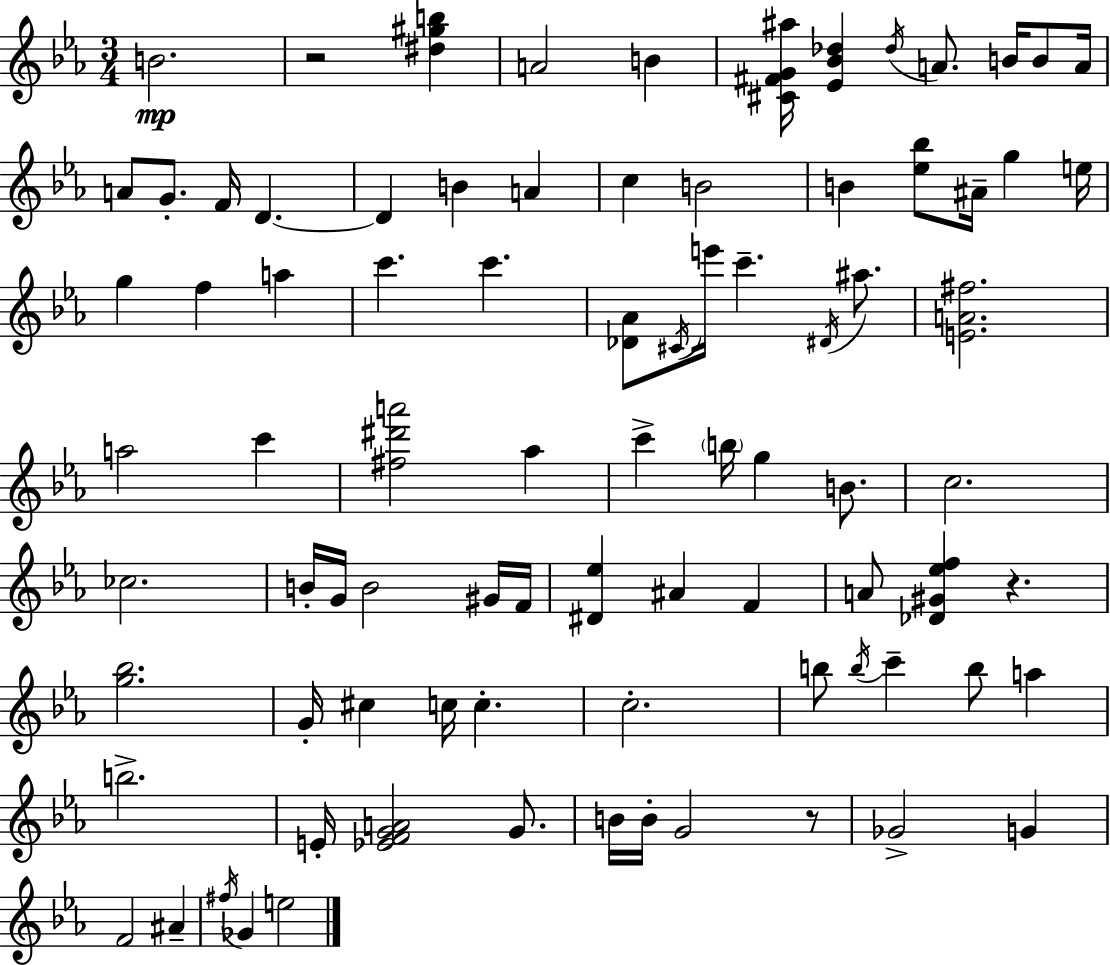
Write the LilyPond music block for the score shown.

{
  \clef treble
  \numericTimeSignature
  \time 3/4
  \key ees \major
  b'2.\mp | r2 <dis'' gis'' b''>4 | a'2 b'4 | <cis' fis' g' ais''>16 <ees' bes' des''>4 \acciaccatura { des''16 } a'8. b'16 b'8 a'16 | \break a'8 g'8.-. f'16 d'4.~ | d'4 b'4 a'4 | c''4 b'2 | b'4 <ees'' bes''>8 ais'16-- g''4 e''16 | \break g''4 f''4 a''4 | c'''4. c'''4. | <des' aes'>8 \acciaccatura { cis'16 } e'''16 c'''4.-- \acciaccatura { dis'16 } ais''8. | <e' a' fis''>2. | \break a''2 c'''4 | <fis'' dis''' a'''>2 aes''4 | c'''4-> \parenthesize b''16 g''4 b'8. | c''2. | \break ces''2. | b'16-. g'16 b'2 gis'16 f'16 | <dis' ees''>4 ais'4 f'4 | a'8 <des' gis' ees'' f''>4 r4. | \break <g'' bes''>2. | g'16-. cis''4 c''16 c''4.-. | c''2.-. | b''8 \acciaccatura { b''16 } c'''4-- b''8 a''4 | \break b''2.-> | e'16-. <ees' f' g' a'>2 g'8. | b'16 b'16-. g'2 r8 | ges'2-> g'4 | \break f'2 ais'4-- | \acciaccatura { fis''16 } ges'4 e''2 | \bar "|."
}